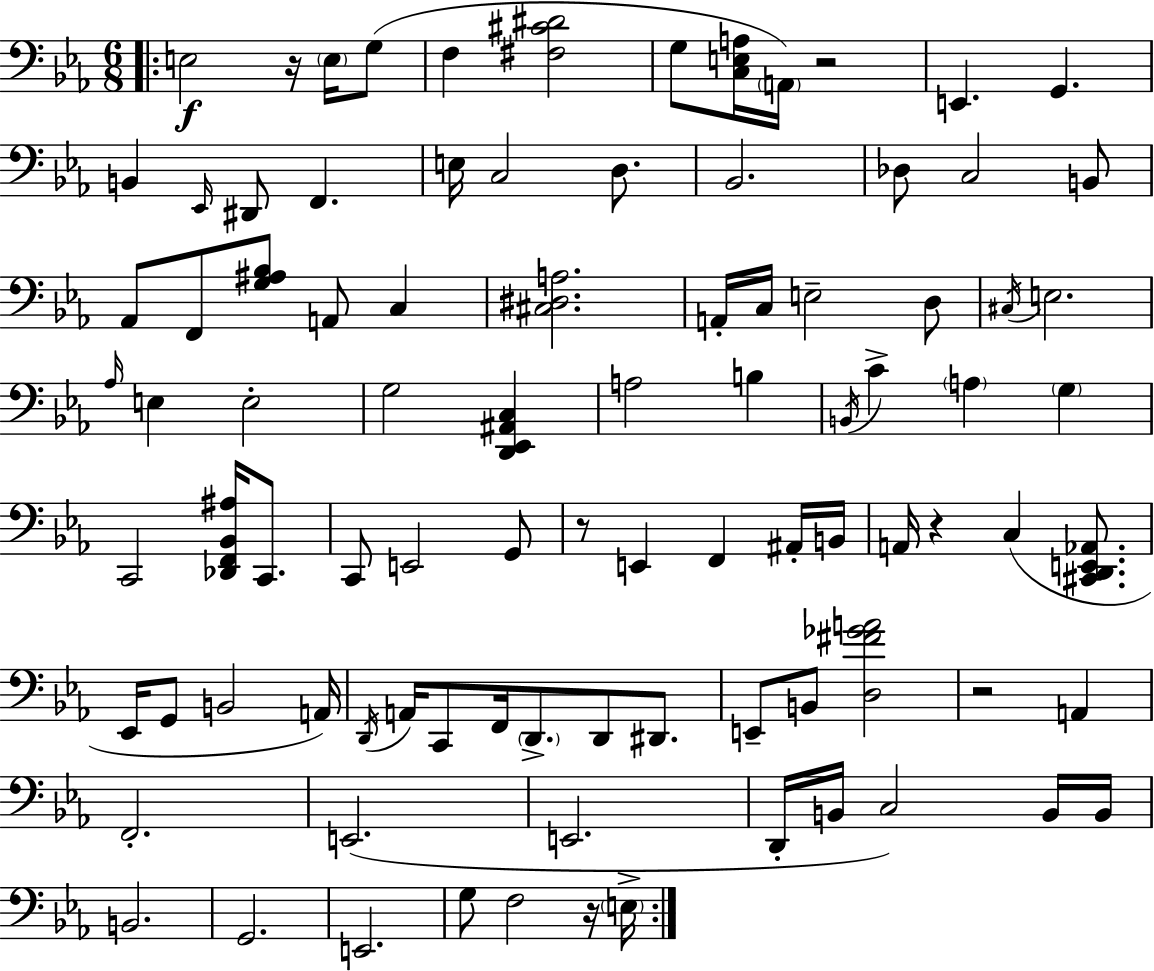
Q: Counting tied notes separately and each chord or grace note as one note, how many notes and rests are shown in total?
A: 92